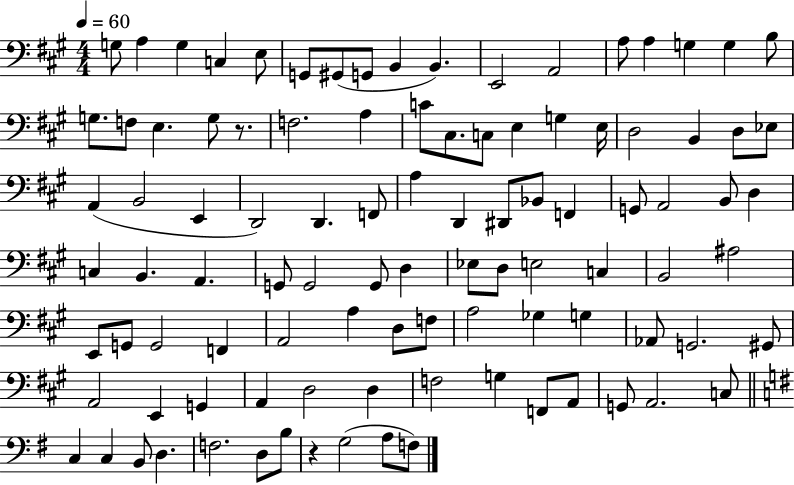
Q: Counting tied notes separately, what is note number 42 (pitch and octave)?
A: D#2